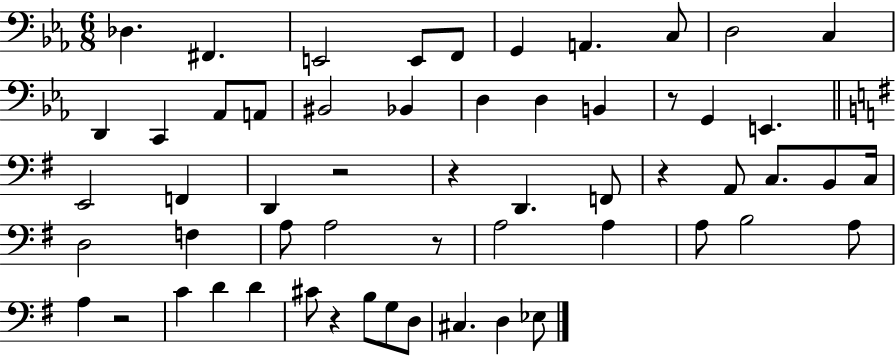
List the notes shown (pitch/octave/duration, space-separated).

Db3/q. F#2/q. E2/h E2/e F2/e G2/q A2/q. C3/e D3/h C3/q D2/q C2/q Ab2/e A2/e B#2/h Bb2/q D3/q D3/q B2/q R/e G2/q E2/q. E2/h F2/q D2/q R/h R/q D2/q. F2/e R/q A2/e C3/e. B2/e C3/s D3/h F3/q A3/e A3/h R/e A3/h A3/q A3/e B3/h A3/e A3/q R/h C4/q D4/q D4/q C#4/e R/q B3/e G3/e D3/e C#3/q. D3/q Eb3/e